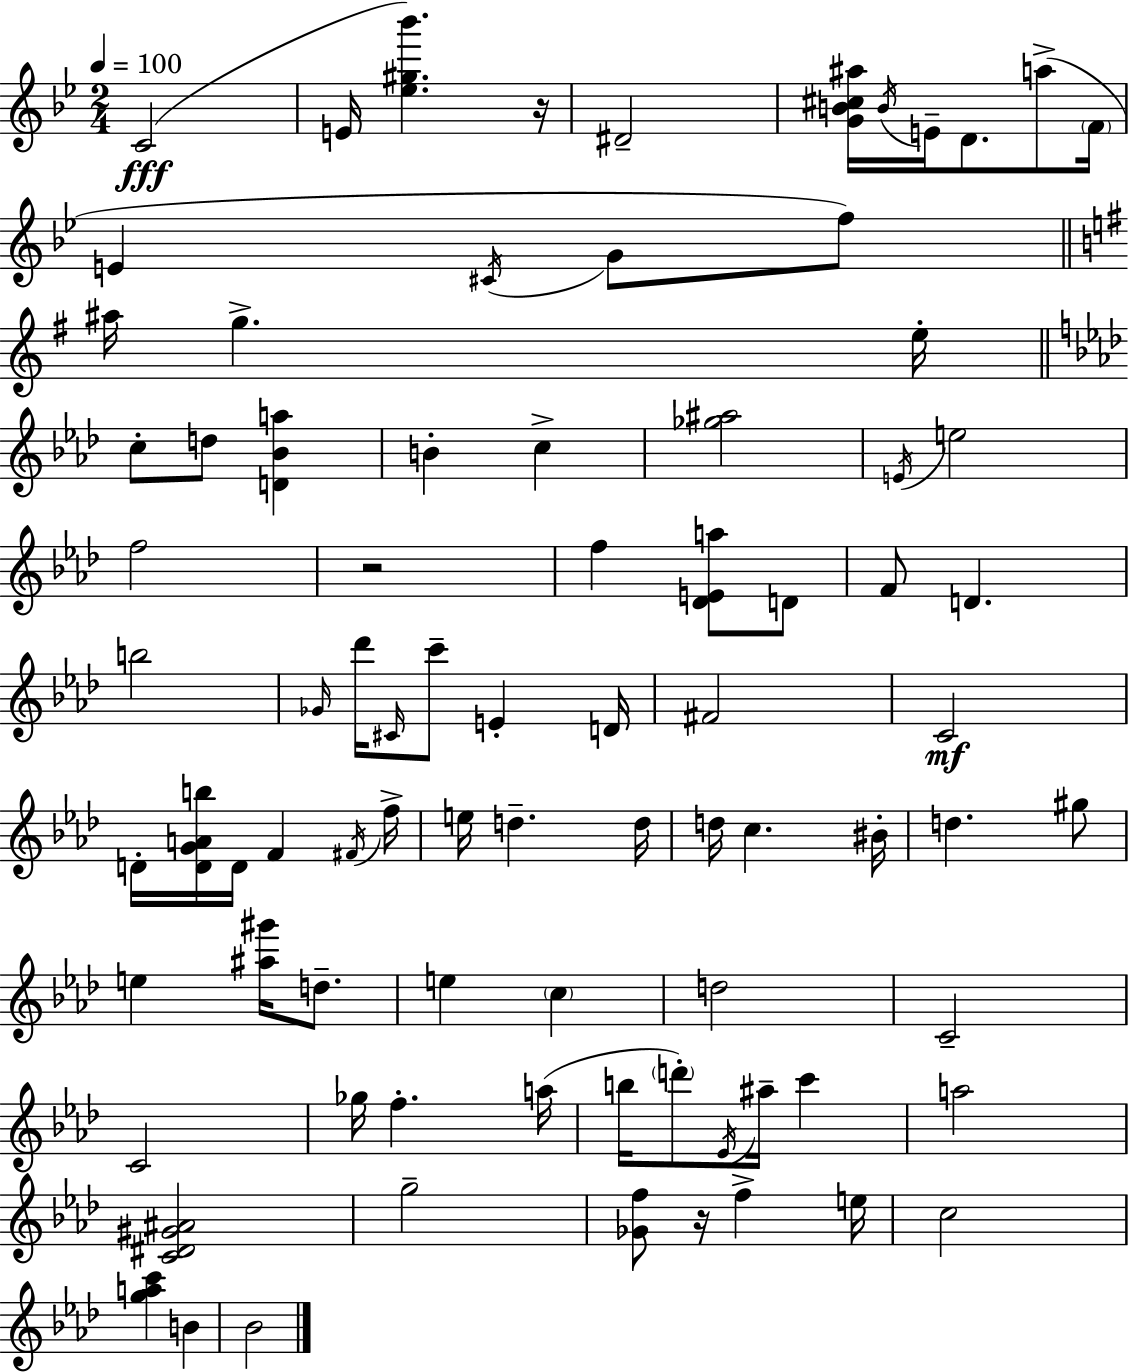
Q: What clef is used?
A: treble